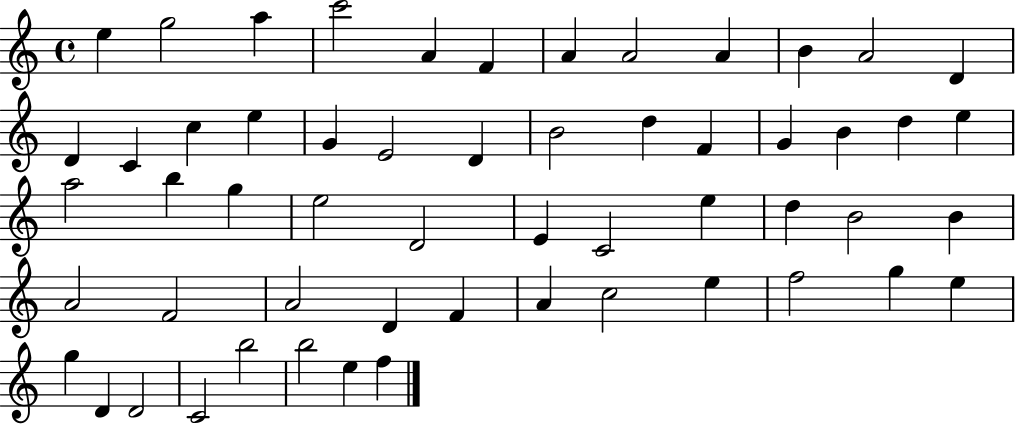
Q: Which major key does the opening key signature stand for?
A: C major